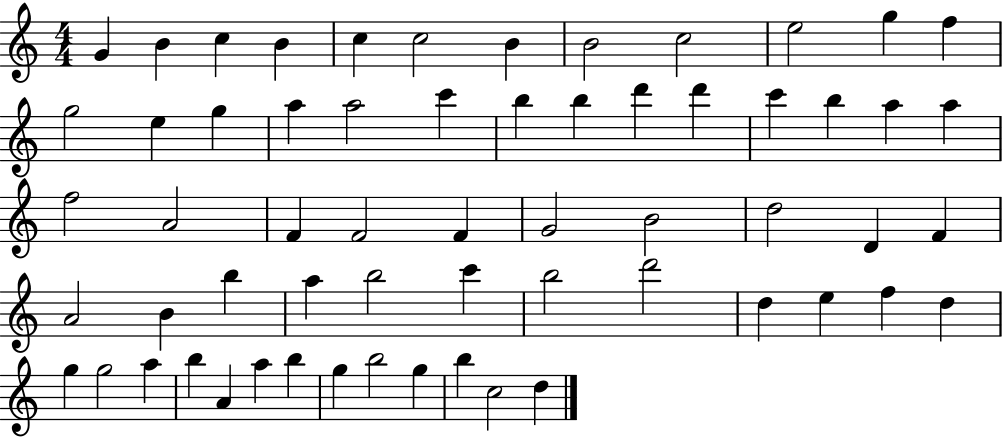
X:1
T:
M:4/4
L:1/8
K:C
G2 B2 c2 B2 | c2 c4 B2 | B4 c4 | e4 g2 f2 |
g4 e2 g2 | a2 a4 c'2 | b2 b2 d'2 d'2 | c'2 b2 a2 a2 |
f4 A4 | F2 F4 F2 | G4 B4 | d4 D2 F2 |
A4 B2 b2 | a2 b4 c'2 | b4 d'4 | d2 e2 f2 d2 |
g2 g4 a2 | b2 A2 a2 b2 | g2 b4 g2 | b2 c4 d2 |]